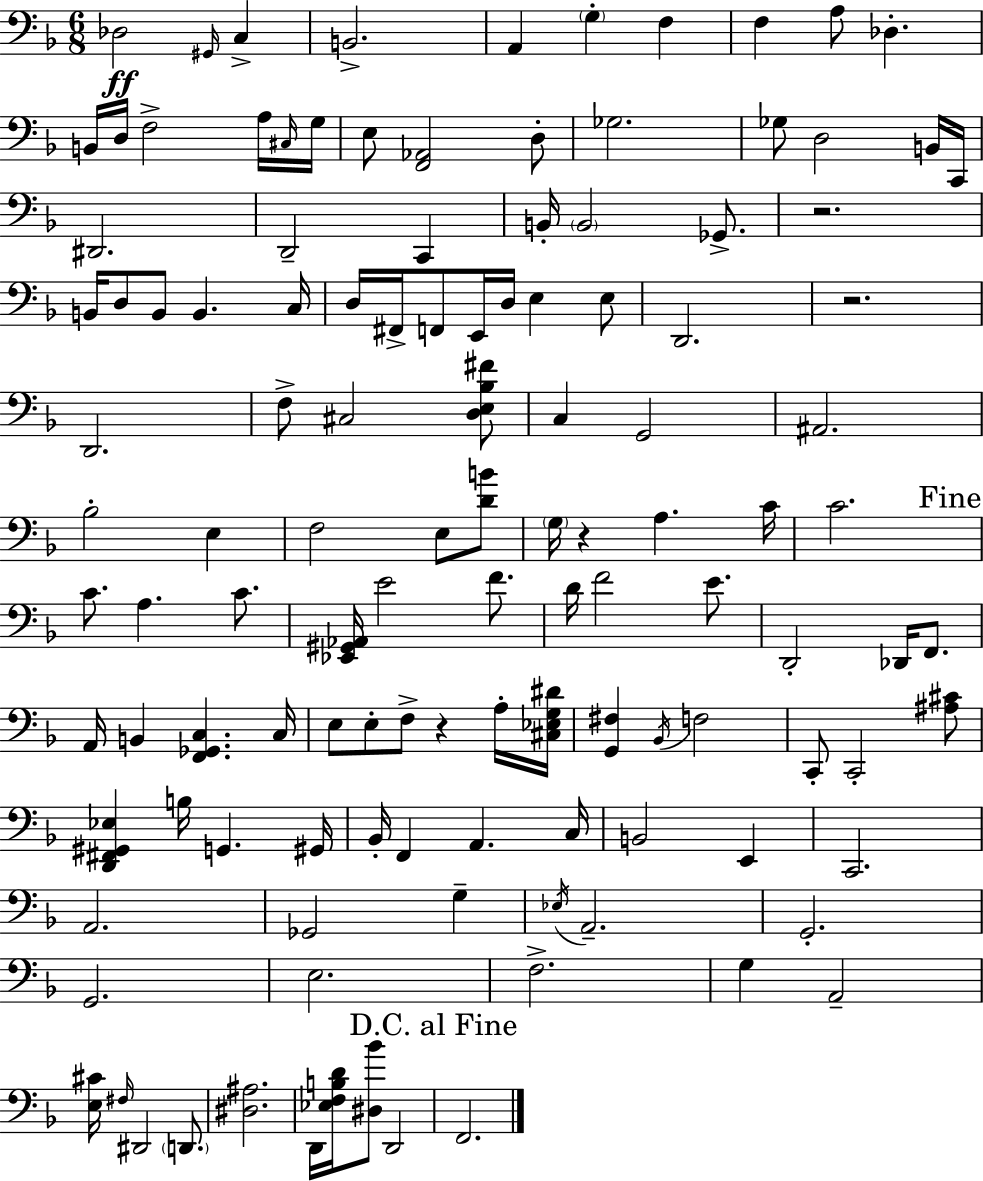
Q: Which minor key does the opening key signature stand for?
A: D minor